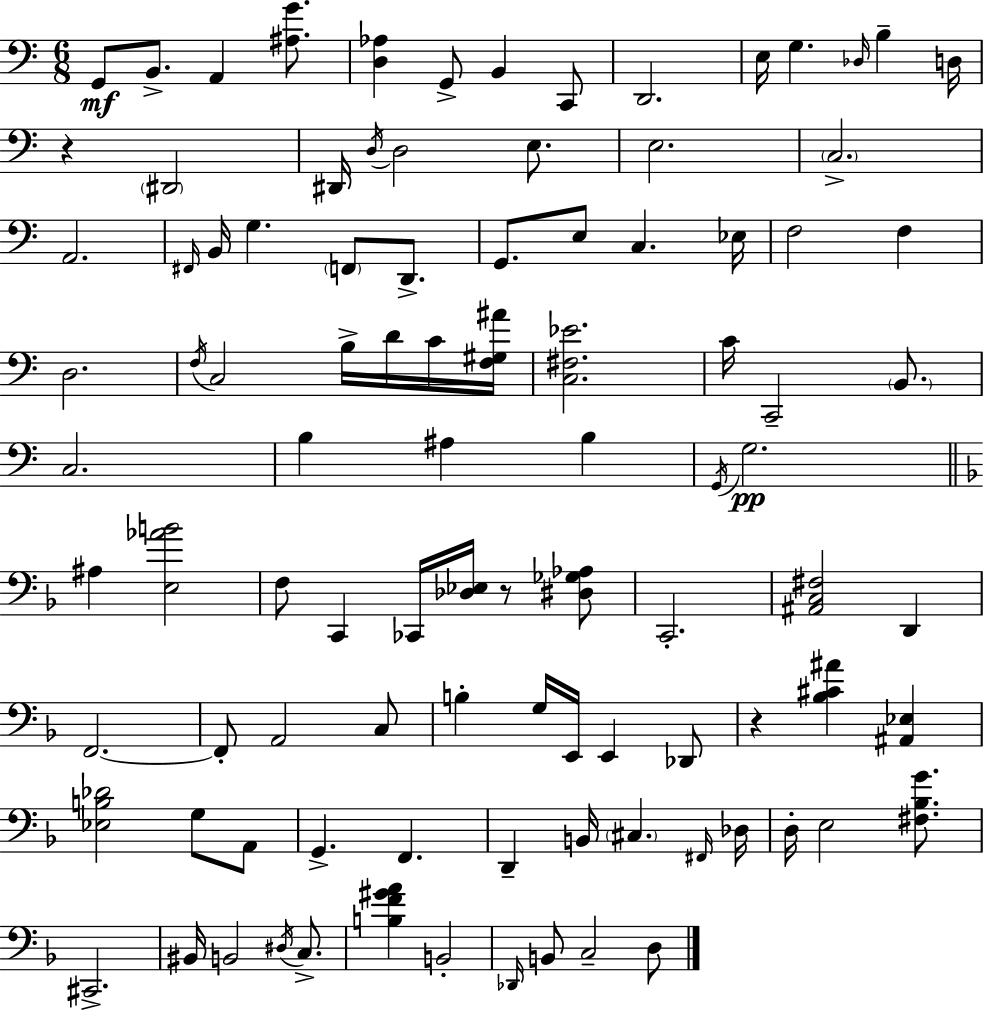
G2/e B2/e. A2/q [A#3,G4]/e. [D3,Ab3]/q G2/e B2/q C2/e D2/h. E3/s G3/q. {Db3/s} B3/q D3/s R/q D#2/h D#2/s {D3/s} D3/h E3/e. E3/h. C3/h. A2/h. {F#2/s} B2/s G3/q. F2/e D2/e. G2/e. E3/e C3/q. Eb3/s F3/h F3/q D3/h. {F3/s} C3/h B3/s D4/s C4/s [F3,G#3,A#4]/s [C3,F#3,Eb4]/h. C4/s C2/h B2/e. C3/h. B3/q A#3/q B3/q {G2/s} G3/h. A#3/q [E3,Ab4,B4]/h F3/e C2/q Cb2/s [Db3,Eb3]/s R/e [D#3,Gb3,Ab3]/e C2/h. [A#2,C3,F#3]/h D2/q F2/h. F2/e A2/h C3/e B3/q G3/s E2/s E2/q Db2/e R/q [Bb3,C#4,A#4]/q [A#2,Eb3]/q [Eb3,B3,Db4]/h G3/e A2/e G2/q. F2/q. D2/q B2/s C#3/q. {F#2/s} Db3/s D3/s E3/h [F#3,Bb3,G4]/e. C#2/h. B#2/s B2/h {D#3/s} C3/e. [B3,F4,G#4,A4]/q B2/h {Db2/s} B2/e C3/h D3/e